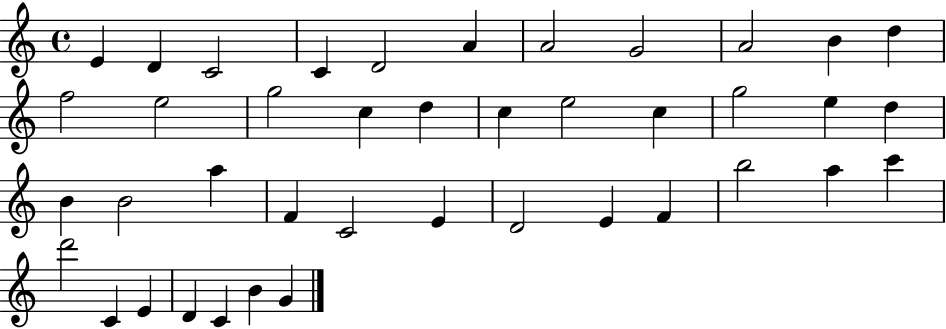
{
  \clef treble
  \time 4/4
  \defaultTimeSignature
  \key c \major
  e'4 d'4 c'2 | c'4 d'2 a'4 | a'2 g'2 | a'2 b'4 d''4 | \break f''2 e''2 | g''2 c''4 d''4 | c''4 e''2 c''4 | g''2 e''4 d''4 | \break b'4 b'2 a''4 | f'4 c'2 e'4 | d'2 e'4 f'4 | b''2 a''4 c'''4 | \break d'''2 c'4 e'4 | d'4 c'4 b'4 g'4 | \bar "|."
}